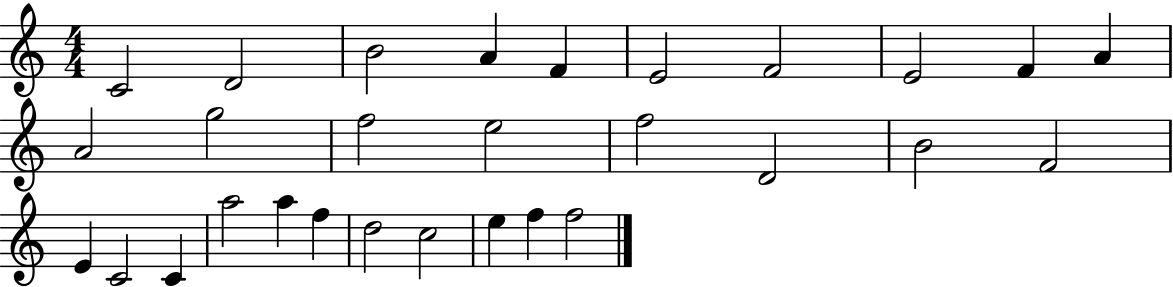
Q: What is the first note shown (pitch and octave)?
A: C4